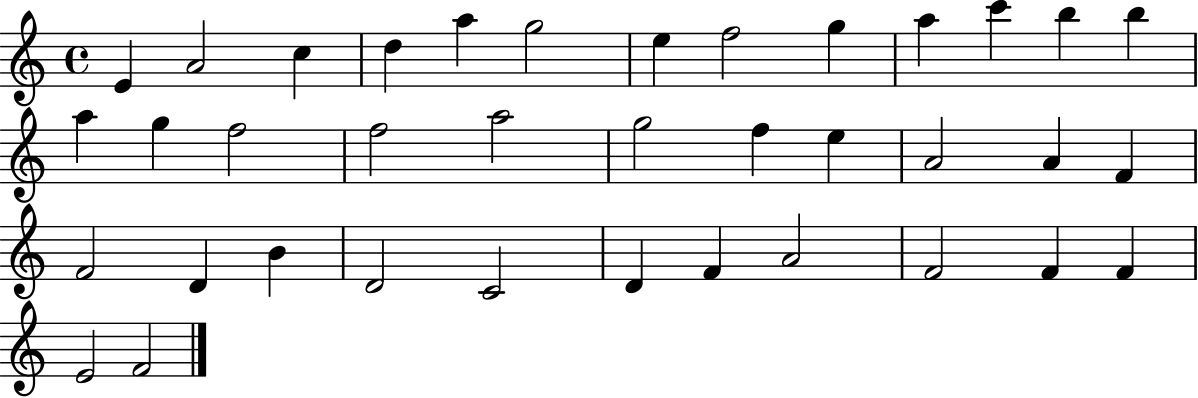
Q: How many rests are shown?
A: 0